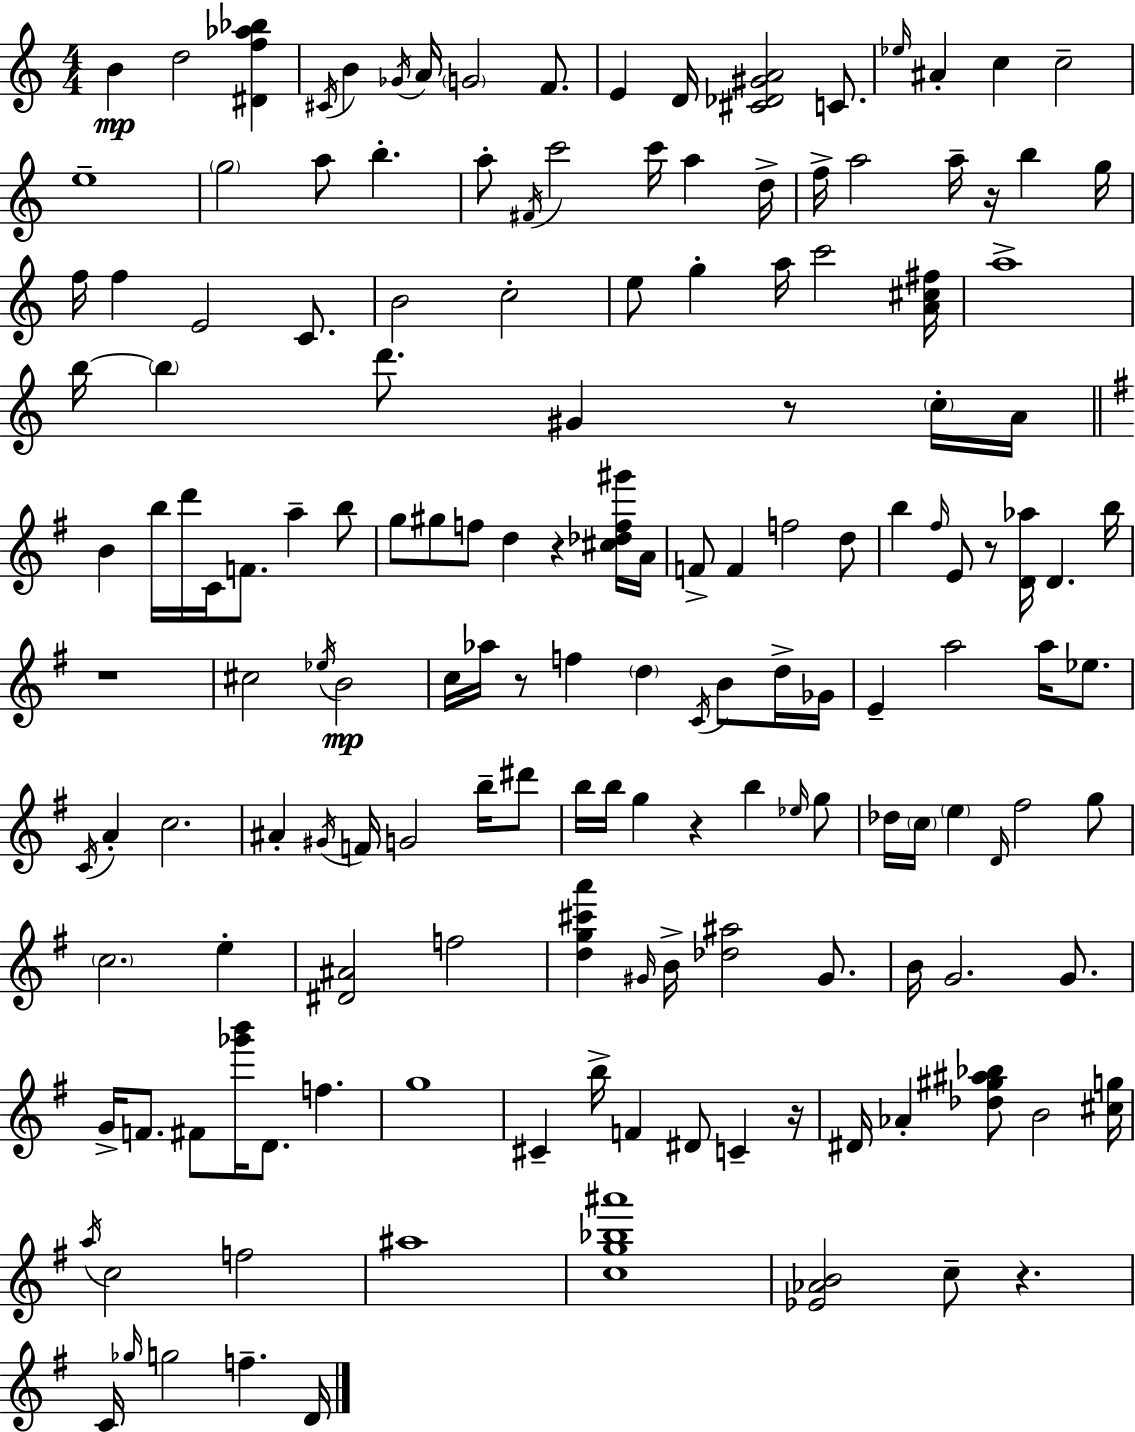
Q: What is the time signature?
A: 4/4